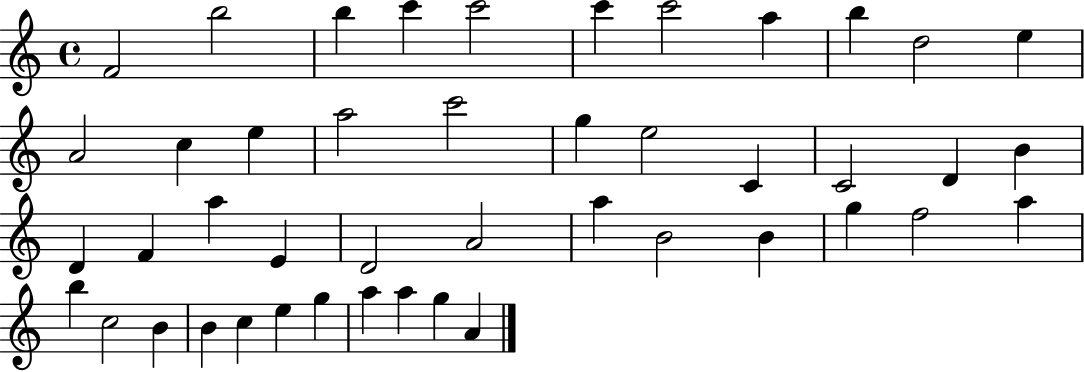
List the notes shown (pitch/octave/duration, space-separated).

F4/h B5/h B5/q C6/q C6/h C6/q C6/h A5/q B5/q D5/h E5/q A4/h C5/q E5/q A5/h C6/h G5/q E5/h C4/q C4/h D4/q B4/q D4/q F4/q A5/q E4/q D4/h A4/h A5/q B4/h B4/q G5/q F5/h A5/q B5/q C5/h B4/q B4/q C5/q E5/q G5/q A5/q A5/q G5/q A4/q